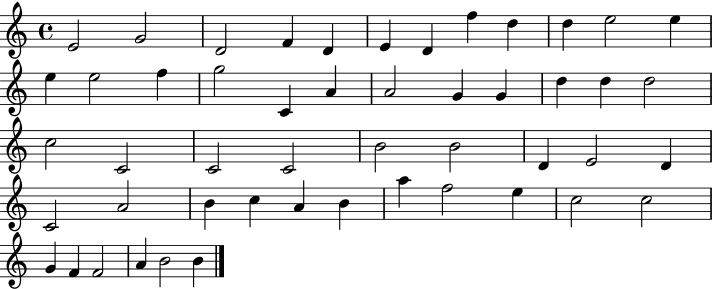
{
  \clef treble
  \time 4/4
  \defaultTimeSignature
  \key c \major
  e'2 g'2 | d'2 f'4 d'4 | e'4 d'4 f''4 d''4 | d''4 e''2 e''4 | \break e''4 e''2 f''4 | g''2 c'4 a'4 | a'2 g'4 g'4 | d''4 d''4 d''2 | \break c''2 c'2 | c'2 c'2 | b'2 b'2 | d'4 e'2 d'4 | \break c'2 a'2 | b'4 c''4 a'4 b'4 | a''4 f''2 e''4 | c''2 c''2 | \break g'4 f'4 f'2 | a'4 b'2 b'4 | \bar "|."
}